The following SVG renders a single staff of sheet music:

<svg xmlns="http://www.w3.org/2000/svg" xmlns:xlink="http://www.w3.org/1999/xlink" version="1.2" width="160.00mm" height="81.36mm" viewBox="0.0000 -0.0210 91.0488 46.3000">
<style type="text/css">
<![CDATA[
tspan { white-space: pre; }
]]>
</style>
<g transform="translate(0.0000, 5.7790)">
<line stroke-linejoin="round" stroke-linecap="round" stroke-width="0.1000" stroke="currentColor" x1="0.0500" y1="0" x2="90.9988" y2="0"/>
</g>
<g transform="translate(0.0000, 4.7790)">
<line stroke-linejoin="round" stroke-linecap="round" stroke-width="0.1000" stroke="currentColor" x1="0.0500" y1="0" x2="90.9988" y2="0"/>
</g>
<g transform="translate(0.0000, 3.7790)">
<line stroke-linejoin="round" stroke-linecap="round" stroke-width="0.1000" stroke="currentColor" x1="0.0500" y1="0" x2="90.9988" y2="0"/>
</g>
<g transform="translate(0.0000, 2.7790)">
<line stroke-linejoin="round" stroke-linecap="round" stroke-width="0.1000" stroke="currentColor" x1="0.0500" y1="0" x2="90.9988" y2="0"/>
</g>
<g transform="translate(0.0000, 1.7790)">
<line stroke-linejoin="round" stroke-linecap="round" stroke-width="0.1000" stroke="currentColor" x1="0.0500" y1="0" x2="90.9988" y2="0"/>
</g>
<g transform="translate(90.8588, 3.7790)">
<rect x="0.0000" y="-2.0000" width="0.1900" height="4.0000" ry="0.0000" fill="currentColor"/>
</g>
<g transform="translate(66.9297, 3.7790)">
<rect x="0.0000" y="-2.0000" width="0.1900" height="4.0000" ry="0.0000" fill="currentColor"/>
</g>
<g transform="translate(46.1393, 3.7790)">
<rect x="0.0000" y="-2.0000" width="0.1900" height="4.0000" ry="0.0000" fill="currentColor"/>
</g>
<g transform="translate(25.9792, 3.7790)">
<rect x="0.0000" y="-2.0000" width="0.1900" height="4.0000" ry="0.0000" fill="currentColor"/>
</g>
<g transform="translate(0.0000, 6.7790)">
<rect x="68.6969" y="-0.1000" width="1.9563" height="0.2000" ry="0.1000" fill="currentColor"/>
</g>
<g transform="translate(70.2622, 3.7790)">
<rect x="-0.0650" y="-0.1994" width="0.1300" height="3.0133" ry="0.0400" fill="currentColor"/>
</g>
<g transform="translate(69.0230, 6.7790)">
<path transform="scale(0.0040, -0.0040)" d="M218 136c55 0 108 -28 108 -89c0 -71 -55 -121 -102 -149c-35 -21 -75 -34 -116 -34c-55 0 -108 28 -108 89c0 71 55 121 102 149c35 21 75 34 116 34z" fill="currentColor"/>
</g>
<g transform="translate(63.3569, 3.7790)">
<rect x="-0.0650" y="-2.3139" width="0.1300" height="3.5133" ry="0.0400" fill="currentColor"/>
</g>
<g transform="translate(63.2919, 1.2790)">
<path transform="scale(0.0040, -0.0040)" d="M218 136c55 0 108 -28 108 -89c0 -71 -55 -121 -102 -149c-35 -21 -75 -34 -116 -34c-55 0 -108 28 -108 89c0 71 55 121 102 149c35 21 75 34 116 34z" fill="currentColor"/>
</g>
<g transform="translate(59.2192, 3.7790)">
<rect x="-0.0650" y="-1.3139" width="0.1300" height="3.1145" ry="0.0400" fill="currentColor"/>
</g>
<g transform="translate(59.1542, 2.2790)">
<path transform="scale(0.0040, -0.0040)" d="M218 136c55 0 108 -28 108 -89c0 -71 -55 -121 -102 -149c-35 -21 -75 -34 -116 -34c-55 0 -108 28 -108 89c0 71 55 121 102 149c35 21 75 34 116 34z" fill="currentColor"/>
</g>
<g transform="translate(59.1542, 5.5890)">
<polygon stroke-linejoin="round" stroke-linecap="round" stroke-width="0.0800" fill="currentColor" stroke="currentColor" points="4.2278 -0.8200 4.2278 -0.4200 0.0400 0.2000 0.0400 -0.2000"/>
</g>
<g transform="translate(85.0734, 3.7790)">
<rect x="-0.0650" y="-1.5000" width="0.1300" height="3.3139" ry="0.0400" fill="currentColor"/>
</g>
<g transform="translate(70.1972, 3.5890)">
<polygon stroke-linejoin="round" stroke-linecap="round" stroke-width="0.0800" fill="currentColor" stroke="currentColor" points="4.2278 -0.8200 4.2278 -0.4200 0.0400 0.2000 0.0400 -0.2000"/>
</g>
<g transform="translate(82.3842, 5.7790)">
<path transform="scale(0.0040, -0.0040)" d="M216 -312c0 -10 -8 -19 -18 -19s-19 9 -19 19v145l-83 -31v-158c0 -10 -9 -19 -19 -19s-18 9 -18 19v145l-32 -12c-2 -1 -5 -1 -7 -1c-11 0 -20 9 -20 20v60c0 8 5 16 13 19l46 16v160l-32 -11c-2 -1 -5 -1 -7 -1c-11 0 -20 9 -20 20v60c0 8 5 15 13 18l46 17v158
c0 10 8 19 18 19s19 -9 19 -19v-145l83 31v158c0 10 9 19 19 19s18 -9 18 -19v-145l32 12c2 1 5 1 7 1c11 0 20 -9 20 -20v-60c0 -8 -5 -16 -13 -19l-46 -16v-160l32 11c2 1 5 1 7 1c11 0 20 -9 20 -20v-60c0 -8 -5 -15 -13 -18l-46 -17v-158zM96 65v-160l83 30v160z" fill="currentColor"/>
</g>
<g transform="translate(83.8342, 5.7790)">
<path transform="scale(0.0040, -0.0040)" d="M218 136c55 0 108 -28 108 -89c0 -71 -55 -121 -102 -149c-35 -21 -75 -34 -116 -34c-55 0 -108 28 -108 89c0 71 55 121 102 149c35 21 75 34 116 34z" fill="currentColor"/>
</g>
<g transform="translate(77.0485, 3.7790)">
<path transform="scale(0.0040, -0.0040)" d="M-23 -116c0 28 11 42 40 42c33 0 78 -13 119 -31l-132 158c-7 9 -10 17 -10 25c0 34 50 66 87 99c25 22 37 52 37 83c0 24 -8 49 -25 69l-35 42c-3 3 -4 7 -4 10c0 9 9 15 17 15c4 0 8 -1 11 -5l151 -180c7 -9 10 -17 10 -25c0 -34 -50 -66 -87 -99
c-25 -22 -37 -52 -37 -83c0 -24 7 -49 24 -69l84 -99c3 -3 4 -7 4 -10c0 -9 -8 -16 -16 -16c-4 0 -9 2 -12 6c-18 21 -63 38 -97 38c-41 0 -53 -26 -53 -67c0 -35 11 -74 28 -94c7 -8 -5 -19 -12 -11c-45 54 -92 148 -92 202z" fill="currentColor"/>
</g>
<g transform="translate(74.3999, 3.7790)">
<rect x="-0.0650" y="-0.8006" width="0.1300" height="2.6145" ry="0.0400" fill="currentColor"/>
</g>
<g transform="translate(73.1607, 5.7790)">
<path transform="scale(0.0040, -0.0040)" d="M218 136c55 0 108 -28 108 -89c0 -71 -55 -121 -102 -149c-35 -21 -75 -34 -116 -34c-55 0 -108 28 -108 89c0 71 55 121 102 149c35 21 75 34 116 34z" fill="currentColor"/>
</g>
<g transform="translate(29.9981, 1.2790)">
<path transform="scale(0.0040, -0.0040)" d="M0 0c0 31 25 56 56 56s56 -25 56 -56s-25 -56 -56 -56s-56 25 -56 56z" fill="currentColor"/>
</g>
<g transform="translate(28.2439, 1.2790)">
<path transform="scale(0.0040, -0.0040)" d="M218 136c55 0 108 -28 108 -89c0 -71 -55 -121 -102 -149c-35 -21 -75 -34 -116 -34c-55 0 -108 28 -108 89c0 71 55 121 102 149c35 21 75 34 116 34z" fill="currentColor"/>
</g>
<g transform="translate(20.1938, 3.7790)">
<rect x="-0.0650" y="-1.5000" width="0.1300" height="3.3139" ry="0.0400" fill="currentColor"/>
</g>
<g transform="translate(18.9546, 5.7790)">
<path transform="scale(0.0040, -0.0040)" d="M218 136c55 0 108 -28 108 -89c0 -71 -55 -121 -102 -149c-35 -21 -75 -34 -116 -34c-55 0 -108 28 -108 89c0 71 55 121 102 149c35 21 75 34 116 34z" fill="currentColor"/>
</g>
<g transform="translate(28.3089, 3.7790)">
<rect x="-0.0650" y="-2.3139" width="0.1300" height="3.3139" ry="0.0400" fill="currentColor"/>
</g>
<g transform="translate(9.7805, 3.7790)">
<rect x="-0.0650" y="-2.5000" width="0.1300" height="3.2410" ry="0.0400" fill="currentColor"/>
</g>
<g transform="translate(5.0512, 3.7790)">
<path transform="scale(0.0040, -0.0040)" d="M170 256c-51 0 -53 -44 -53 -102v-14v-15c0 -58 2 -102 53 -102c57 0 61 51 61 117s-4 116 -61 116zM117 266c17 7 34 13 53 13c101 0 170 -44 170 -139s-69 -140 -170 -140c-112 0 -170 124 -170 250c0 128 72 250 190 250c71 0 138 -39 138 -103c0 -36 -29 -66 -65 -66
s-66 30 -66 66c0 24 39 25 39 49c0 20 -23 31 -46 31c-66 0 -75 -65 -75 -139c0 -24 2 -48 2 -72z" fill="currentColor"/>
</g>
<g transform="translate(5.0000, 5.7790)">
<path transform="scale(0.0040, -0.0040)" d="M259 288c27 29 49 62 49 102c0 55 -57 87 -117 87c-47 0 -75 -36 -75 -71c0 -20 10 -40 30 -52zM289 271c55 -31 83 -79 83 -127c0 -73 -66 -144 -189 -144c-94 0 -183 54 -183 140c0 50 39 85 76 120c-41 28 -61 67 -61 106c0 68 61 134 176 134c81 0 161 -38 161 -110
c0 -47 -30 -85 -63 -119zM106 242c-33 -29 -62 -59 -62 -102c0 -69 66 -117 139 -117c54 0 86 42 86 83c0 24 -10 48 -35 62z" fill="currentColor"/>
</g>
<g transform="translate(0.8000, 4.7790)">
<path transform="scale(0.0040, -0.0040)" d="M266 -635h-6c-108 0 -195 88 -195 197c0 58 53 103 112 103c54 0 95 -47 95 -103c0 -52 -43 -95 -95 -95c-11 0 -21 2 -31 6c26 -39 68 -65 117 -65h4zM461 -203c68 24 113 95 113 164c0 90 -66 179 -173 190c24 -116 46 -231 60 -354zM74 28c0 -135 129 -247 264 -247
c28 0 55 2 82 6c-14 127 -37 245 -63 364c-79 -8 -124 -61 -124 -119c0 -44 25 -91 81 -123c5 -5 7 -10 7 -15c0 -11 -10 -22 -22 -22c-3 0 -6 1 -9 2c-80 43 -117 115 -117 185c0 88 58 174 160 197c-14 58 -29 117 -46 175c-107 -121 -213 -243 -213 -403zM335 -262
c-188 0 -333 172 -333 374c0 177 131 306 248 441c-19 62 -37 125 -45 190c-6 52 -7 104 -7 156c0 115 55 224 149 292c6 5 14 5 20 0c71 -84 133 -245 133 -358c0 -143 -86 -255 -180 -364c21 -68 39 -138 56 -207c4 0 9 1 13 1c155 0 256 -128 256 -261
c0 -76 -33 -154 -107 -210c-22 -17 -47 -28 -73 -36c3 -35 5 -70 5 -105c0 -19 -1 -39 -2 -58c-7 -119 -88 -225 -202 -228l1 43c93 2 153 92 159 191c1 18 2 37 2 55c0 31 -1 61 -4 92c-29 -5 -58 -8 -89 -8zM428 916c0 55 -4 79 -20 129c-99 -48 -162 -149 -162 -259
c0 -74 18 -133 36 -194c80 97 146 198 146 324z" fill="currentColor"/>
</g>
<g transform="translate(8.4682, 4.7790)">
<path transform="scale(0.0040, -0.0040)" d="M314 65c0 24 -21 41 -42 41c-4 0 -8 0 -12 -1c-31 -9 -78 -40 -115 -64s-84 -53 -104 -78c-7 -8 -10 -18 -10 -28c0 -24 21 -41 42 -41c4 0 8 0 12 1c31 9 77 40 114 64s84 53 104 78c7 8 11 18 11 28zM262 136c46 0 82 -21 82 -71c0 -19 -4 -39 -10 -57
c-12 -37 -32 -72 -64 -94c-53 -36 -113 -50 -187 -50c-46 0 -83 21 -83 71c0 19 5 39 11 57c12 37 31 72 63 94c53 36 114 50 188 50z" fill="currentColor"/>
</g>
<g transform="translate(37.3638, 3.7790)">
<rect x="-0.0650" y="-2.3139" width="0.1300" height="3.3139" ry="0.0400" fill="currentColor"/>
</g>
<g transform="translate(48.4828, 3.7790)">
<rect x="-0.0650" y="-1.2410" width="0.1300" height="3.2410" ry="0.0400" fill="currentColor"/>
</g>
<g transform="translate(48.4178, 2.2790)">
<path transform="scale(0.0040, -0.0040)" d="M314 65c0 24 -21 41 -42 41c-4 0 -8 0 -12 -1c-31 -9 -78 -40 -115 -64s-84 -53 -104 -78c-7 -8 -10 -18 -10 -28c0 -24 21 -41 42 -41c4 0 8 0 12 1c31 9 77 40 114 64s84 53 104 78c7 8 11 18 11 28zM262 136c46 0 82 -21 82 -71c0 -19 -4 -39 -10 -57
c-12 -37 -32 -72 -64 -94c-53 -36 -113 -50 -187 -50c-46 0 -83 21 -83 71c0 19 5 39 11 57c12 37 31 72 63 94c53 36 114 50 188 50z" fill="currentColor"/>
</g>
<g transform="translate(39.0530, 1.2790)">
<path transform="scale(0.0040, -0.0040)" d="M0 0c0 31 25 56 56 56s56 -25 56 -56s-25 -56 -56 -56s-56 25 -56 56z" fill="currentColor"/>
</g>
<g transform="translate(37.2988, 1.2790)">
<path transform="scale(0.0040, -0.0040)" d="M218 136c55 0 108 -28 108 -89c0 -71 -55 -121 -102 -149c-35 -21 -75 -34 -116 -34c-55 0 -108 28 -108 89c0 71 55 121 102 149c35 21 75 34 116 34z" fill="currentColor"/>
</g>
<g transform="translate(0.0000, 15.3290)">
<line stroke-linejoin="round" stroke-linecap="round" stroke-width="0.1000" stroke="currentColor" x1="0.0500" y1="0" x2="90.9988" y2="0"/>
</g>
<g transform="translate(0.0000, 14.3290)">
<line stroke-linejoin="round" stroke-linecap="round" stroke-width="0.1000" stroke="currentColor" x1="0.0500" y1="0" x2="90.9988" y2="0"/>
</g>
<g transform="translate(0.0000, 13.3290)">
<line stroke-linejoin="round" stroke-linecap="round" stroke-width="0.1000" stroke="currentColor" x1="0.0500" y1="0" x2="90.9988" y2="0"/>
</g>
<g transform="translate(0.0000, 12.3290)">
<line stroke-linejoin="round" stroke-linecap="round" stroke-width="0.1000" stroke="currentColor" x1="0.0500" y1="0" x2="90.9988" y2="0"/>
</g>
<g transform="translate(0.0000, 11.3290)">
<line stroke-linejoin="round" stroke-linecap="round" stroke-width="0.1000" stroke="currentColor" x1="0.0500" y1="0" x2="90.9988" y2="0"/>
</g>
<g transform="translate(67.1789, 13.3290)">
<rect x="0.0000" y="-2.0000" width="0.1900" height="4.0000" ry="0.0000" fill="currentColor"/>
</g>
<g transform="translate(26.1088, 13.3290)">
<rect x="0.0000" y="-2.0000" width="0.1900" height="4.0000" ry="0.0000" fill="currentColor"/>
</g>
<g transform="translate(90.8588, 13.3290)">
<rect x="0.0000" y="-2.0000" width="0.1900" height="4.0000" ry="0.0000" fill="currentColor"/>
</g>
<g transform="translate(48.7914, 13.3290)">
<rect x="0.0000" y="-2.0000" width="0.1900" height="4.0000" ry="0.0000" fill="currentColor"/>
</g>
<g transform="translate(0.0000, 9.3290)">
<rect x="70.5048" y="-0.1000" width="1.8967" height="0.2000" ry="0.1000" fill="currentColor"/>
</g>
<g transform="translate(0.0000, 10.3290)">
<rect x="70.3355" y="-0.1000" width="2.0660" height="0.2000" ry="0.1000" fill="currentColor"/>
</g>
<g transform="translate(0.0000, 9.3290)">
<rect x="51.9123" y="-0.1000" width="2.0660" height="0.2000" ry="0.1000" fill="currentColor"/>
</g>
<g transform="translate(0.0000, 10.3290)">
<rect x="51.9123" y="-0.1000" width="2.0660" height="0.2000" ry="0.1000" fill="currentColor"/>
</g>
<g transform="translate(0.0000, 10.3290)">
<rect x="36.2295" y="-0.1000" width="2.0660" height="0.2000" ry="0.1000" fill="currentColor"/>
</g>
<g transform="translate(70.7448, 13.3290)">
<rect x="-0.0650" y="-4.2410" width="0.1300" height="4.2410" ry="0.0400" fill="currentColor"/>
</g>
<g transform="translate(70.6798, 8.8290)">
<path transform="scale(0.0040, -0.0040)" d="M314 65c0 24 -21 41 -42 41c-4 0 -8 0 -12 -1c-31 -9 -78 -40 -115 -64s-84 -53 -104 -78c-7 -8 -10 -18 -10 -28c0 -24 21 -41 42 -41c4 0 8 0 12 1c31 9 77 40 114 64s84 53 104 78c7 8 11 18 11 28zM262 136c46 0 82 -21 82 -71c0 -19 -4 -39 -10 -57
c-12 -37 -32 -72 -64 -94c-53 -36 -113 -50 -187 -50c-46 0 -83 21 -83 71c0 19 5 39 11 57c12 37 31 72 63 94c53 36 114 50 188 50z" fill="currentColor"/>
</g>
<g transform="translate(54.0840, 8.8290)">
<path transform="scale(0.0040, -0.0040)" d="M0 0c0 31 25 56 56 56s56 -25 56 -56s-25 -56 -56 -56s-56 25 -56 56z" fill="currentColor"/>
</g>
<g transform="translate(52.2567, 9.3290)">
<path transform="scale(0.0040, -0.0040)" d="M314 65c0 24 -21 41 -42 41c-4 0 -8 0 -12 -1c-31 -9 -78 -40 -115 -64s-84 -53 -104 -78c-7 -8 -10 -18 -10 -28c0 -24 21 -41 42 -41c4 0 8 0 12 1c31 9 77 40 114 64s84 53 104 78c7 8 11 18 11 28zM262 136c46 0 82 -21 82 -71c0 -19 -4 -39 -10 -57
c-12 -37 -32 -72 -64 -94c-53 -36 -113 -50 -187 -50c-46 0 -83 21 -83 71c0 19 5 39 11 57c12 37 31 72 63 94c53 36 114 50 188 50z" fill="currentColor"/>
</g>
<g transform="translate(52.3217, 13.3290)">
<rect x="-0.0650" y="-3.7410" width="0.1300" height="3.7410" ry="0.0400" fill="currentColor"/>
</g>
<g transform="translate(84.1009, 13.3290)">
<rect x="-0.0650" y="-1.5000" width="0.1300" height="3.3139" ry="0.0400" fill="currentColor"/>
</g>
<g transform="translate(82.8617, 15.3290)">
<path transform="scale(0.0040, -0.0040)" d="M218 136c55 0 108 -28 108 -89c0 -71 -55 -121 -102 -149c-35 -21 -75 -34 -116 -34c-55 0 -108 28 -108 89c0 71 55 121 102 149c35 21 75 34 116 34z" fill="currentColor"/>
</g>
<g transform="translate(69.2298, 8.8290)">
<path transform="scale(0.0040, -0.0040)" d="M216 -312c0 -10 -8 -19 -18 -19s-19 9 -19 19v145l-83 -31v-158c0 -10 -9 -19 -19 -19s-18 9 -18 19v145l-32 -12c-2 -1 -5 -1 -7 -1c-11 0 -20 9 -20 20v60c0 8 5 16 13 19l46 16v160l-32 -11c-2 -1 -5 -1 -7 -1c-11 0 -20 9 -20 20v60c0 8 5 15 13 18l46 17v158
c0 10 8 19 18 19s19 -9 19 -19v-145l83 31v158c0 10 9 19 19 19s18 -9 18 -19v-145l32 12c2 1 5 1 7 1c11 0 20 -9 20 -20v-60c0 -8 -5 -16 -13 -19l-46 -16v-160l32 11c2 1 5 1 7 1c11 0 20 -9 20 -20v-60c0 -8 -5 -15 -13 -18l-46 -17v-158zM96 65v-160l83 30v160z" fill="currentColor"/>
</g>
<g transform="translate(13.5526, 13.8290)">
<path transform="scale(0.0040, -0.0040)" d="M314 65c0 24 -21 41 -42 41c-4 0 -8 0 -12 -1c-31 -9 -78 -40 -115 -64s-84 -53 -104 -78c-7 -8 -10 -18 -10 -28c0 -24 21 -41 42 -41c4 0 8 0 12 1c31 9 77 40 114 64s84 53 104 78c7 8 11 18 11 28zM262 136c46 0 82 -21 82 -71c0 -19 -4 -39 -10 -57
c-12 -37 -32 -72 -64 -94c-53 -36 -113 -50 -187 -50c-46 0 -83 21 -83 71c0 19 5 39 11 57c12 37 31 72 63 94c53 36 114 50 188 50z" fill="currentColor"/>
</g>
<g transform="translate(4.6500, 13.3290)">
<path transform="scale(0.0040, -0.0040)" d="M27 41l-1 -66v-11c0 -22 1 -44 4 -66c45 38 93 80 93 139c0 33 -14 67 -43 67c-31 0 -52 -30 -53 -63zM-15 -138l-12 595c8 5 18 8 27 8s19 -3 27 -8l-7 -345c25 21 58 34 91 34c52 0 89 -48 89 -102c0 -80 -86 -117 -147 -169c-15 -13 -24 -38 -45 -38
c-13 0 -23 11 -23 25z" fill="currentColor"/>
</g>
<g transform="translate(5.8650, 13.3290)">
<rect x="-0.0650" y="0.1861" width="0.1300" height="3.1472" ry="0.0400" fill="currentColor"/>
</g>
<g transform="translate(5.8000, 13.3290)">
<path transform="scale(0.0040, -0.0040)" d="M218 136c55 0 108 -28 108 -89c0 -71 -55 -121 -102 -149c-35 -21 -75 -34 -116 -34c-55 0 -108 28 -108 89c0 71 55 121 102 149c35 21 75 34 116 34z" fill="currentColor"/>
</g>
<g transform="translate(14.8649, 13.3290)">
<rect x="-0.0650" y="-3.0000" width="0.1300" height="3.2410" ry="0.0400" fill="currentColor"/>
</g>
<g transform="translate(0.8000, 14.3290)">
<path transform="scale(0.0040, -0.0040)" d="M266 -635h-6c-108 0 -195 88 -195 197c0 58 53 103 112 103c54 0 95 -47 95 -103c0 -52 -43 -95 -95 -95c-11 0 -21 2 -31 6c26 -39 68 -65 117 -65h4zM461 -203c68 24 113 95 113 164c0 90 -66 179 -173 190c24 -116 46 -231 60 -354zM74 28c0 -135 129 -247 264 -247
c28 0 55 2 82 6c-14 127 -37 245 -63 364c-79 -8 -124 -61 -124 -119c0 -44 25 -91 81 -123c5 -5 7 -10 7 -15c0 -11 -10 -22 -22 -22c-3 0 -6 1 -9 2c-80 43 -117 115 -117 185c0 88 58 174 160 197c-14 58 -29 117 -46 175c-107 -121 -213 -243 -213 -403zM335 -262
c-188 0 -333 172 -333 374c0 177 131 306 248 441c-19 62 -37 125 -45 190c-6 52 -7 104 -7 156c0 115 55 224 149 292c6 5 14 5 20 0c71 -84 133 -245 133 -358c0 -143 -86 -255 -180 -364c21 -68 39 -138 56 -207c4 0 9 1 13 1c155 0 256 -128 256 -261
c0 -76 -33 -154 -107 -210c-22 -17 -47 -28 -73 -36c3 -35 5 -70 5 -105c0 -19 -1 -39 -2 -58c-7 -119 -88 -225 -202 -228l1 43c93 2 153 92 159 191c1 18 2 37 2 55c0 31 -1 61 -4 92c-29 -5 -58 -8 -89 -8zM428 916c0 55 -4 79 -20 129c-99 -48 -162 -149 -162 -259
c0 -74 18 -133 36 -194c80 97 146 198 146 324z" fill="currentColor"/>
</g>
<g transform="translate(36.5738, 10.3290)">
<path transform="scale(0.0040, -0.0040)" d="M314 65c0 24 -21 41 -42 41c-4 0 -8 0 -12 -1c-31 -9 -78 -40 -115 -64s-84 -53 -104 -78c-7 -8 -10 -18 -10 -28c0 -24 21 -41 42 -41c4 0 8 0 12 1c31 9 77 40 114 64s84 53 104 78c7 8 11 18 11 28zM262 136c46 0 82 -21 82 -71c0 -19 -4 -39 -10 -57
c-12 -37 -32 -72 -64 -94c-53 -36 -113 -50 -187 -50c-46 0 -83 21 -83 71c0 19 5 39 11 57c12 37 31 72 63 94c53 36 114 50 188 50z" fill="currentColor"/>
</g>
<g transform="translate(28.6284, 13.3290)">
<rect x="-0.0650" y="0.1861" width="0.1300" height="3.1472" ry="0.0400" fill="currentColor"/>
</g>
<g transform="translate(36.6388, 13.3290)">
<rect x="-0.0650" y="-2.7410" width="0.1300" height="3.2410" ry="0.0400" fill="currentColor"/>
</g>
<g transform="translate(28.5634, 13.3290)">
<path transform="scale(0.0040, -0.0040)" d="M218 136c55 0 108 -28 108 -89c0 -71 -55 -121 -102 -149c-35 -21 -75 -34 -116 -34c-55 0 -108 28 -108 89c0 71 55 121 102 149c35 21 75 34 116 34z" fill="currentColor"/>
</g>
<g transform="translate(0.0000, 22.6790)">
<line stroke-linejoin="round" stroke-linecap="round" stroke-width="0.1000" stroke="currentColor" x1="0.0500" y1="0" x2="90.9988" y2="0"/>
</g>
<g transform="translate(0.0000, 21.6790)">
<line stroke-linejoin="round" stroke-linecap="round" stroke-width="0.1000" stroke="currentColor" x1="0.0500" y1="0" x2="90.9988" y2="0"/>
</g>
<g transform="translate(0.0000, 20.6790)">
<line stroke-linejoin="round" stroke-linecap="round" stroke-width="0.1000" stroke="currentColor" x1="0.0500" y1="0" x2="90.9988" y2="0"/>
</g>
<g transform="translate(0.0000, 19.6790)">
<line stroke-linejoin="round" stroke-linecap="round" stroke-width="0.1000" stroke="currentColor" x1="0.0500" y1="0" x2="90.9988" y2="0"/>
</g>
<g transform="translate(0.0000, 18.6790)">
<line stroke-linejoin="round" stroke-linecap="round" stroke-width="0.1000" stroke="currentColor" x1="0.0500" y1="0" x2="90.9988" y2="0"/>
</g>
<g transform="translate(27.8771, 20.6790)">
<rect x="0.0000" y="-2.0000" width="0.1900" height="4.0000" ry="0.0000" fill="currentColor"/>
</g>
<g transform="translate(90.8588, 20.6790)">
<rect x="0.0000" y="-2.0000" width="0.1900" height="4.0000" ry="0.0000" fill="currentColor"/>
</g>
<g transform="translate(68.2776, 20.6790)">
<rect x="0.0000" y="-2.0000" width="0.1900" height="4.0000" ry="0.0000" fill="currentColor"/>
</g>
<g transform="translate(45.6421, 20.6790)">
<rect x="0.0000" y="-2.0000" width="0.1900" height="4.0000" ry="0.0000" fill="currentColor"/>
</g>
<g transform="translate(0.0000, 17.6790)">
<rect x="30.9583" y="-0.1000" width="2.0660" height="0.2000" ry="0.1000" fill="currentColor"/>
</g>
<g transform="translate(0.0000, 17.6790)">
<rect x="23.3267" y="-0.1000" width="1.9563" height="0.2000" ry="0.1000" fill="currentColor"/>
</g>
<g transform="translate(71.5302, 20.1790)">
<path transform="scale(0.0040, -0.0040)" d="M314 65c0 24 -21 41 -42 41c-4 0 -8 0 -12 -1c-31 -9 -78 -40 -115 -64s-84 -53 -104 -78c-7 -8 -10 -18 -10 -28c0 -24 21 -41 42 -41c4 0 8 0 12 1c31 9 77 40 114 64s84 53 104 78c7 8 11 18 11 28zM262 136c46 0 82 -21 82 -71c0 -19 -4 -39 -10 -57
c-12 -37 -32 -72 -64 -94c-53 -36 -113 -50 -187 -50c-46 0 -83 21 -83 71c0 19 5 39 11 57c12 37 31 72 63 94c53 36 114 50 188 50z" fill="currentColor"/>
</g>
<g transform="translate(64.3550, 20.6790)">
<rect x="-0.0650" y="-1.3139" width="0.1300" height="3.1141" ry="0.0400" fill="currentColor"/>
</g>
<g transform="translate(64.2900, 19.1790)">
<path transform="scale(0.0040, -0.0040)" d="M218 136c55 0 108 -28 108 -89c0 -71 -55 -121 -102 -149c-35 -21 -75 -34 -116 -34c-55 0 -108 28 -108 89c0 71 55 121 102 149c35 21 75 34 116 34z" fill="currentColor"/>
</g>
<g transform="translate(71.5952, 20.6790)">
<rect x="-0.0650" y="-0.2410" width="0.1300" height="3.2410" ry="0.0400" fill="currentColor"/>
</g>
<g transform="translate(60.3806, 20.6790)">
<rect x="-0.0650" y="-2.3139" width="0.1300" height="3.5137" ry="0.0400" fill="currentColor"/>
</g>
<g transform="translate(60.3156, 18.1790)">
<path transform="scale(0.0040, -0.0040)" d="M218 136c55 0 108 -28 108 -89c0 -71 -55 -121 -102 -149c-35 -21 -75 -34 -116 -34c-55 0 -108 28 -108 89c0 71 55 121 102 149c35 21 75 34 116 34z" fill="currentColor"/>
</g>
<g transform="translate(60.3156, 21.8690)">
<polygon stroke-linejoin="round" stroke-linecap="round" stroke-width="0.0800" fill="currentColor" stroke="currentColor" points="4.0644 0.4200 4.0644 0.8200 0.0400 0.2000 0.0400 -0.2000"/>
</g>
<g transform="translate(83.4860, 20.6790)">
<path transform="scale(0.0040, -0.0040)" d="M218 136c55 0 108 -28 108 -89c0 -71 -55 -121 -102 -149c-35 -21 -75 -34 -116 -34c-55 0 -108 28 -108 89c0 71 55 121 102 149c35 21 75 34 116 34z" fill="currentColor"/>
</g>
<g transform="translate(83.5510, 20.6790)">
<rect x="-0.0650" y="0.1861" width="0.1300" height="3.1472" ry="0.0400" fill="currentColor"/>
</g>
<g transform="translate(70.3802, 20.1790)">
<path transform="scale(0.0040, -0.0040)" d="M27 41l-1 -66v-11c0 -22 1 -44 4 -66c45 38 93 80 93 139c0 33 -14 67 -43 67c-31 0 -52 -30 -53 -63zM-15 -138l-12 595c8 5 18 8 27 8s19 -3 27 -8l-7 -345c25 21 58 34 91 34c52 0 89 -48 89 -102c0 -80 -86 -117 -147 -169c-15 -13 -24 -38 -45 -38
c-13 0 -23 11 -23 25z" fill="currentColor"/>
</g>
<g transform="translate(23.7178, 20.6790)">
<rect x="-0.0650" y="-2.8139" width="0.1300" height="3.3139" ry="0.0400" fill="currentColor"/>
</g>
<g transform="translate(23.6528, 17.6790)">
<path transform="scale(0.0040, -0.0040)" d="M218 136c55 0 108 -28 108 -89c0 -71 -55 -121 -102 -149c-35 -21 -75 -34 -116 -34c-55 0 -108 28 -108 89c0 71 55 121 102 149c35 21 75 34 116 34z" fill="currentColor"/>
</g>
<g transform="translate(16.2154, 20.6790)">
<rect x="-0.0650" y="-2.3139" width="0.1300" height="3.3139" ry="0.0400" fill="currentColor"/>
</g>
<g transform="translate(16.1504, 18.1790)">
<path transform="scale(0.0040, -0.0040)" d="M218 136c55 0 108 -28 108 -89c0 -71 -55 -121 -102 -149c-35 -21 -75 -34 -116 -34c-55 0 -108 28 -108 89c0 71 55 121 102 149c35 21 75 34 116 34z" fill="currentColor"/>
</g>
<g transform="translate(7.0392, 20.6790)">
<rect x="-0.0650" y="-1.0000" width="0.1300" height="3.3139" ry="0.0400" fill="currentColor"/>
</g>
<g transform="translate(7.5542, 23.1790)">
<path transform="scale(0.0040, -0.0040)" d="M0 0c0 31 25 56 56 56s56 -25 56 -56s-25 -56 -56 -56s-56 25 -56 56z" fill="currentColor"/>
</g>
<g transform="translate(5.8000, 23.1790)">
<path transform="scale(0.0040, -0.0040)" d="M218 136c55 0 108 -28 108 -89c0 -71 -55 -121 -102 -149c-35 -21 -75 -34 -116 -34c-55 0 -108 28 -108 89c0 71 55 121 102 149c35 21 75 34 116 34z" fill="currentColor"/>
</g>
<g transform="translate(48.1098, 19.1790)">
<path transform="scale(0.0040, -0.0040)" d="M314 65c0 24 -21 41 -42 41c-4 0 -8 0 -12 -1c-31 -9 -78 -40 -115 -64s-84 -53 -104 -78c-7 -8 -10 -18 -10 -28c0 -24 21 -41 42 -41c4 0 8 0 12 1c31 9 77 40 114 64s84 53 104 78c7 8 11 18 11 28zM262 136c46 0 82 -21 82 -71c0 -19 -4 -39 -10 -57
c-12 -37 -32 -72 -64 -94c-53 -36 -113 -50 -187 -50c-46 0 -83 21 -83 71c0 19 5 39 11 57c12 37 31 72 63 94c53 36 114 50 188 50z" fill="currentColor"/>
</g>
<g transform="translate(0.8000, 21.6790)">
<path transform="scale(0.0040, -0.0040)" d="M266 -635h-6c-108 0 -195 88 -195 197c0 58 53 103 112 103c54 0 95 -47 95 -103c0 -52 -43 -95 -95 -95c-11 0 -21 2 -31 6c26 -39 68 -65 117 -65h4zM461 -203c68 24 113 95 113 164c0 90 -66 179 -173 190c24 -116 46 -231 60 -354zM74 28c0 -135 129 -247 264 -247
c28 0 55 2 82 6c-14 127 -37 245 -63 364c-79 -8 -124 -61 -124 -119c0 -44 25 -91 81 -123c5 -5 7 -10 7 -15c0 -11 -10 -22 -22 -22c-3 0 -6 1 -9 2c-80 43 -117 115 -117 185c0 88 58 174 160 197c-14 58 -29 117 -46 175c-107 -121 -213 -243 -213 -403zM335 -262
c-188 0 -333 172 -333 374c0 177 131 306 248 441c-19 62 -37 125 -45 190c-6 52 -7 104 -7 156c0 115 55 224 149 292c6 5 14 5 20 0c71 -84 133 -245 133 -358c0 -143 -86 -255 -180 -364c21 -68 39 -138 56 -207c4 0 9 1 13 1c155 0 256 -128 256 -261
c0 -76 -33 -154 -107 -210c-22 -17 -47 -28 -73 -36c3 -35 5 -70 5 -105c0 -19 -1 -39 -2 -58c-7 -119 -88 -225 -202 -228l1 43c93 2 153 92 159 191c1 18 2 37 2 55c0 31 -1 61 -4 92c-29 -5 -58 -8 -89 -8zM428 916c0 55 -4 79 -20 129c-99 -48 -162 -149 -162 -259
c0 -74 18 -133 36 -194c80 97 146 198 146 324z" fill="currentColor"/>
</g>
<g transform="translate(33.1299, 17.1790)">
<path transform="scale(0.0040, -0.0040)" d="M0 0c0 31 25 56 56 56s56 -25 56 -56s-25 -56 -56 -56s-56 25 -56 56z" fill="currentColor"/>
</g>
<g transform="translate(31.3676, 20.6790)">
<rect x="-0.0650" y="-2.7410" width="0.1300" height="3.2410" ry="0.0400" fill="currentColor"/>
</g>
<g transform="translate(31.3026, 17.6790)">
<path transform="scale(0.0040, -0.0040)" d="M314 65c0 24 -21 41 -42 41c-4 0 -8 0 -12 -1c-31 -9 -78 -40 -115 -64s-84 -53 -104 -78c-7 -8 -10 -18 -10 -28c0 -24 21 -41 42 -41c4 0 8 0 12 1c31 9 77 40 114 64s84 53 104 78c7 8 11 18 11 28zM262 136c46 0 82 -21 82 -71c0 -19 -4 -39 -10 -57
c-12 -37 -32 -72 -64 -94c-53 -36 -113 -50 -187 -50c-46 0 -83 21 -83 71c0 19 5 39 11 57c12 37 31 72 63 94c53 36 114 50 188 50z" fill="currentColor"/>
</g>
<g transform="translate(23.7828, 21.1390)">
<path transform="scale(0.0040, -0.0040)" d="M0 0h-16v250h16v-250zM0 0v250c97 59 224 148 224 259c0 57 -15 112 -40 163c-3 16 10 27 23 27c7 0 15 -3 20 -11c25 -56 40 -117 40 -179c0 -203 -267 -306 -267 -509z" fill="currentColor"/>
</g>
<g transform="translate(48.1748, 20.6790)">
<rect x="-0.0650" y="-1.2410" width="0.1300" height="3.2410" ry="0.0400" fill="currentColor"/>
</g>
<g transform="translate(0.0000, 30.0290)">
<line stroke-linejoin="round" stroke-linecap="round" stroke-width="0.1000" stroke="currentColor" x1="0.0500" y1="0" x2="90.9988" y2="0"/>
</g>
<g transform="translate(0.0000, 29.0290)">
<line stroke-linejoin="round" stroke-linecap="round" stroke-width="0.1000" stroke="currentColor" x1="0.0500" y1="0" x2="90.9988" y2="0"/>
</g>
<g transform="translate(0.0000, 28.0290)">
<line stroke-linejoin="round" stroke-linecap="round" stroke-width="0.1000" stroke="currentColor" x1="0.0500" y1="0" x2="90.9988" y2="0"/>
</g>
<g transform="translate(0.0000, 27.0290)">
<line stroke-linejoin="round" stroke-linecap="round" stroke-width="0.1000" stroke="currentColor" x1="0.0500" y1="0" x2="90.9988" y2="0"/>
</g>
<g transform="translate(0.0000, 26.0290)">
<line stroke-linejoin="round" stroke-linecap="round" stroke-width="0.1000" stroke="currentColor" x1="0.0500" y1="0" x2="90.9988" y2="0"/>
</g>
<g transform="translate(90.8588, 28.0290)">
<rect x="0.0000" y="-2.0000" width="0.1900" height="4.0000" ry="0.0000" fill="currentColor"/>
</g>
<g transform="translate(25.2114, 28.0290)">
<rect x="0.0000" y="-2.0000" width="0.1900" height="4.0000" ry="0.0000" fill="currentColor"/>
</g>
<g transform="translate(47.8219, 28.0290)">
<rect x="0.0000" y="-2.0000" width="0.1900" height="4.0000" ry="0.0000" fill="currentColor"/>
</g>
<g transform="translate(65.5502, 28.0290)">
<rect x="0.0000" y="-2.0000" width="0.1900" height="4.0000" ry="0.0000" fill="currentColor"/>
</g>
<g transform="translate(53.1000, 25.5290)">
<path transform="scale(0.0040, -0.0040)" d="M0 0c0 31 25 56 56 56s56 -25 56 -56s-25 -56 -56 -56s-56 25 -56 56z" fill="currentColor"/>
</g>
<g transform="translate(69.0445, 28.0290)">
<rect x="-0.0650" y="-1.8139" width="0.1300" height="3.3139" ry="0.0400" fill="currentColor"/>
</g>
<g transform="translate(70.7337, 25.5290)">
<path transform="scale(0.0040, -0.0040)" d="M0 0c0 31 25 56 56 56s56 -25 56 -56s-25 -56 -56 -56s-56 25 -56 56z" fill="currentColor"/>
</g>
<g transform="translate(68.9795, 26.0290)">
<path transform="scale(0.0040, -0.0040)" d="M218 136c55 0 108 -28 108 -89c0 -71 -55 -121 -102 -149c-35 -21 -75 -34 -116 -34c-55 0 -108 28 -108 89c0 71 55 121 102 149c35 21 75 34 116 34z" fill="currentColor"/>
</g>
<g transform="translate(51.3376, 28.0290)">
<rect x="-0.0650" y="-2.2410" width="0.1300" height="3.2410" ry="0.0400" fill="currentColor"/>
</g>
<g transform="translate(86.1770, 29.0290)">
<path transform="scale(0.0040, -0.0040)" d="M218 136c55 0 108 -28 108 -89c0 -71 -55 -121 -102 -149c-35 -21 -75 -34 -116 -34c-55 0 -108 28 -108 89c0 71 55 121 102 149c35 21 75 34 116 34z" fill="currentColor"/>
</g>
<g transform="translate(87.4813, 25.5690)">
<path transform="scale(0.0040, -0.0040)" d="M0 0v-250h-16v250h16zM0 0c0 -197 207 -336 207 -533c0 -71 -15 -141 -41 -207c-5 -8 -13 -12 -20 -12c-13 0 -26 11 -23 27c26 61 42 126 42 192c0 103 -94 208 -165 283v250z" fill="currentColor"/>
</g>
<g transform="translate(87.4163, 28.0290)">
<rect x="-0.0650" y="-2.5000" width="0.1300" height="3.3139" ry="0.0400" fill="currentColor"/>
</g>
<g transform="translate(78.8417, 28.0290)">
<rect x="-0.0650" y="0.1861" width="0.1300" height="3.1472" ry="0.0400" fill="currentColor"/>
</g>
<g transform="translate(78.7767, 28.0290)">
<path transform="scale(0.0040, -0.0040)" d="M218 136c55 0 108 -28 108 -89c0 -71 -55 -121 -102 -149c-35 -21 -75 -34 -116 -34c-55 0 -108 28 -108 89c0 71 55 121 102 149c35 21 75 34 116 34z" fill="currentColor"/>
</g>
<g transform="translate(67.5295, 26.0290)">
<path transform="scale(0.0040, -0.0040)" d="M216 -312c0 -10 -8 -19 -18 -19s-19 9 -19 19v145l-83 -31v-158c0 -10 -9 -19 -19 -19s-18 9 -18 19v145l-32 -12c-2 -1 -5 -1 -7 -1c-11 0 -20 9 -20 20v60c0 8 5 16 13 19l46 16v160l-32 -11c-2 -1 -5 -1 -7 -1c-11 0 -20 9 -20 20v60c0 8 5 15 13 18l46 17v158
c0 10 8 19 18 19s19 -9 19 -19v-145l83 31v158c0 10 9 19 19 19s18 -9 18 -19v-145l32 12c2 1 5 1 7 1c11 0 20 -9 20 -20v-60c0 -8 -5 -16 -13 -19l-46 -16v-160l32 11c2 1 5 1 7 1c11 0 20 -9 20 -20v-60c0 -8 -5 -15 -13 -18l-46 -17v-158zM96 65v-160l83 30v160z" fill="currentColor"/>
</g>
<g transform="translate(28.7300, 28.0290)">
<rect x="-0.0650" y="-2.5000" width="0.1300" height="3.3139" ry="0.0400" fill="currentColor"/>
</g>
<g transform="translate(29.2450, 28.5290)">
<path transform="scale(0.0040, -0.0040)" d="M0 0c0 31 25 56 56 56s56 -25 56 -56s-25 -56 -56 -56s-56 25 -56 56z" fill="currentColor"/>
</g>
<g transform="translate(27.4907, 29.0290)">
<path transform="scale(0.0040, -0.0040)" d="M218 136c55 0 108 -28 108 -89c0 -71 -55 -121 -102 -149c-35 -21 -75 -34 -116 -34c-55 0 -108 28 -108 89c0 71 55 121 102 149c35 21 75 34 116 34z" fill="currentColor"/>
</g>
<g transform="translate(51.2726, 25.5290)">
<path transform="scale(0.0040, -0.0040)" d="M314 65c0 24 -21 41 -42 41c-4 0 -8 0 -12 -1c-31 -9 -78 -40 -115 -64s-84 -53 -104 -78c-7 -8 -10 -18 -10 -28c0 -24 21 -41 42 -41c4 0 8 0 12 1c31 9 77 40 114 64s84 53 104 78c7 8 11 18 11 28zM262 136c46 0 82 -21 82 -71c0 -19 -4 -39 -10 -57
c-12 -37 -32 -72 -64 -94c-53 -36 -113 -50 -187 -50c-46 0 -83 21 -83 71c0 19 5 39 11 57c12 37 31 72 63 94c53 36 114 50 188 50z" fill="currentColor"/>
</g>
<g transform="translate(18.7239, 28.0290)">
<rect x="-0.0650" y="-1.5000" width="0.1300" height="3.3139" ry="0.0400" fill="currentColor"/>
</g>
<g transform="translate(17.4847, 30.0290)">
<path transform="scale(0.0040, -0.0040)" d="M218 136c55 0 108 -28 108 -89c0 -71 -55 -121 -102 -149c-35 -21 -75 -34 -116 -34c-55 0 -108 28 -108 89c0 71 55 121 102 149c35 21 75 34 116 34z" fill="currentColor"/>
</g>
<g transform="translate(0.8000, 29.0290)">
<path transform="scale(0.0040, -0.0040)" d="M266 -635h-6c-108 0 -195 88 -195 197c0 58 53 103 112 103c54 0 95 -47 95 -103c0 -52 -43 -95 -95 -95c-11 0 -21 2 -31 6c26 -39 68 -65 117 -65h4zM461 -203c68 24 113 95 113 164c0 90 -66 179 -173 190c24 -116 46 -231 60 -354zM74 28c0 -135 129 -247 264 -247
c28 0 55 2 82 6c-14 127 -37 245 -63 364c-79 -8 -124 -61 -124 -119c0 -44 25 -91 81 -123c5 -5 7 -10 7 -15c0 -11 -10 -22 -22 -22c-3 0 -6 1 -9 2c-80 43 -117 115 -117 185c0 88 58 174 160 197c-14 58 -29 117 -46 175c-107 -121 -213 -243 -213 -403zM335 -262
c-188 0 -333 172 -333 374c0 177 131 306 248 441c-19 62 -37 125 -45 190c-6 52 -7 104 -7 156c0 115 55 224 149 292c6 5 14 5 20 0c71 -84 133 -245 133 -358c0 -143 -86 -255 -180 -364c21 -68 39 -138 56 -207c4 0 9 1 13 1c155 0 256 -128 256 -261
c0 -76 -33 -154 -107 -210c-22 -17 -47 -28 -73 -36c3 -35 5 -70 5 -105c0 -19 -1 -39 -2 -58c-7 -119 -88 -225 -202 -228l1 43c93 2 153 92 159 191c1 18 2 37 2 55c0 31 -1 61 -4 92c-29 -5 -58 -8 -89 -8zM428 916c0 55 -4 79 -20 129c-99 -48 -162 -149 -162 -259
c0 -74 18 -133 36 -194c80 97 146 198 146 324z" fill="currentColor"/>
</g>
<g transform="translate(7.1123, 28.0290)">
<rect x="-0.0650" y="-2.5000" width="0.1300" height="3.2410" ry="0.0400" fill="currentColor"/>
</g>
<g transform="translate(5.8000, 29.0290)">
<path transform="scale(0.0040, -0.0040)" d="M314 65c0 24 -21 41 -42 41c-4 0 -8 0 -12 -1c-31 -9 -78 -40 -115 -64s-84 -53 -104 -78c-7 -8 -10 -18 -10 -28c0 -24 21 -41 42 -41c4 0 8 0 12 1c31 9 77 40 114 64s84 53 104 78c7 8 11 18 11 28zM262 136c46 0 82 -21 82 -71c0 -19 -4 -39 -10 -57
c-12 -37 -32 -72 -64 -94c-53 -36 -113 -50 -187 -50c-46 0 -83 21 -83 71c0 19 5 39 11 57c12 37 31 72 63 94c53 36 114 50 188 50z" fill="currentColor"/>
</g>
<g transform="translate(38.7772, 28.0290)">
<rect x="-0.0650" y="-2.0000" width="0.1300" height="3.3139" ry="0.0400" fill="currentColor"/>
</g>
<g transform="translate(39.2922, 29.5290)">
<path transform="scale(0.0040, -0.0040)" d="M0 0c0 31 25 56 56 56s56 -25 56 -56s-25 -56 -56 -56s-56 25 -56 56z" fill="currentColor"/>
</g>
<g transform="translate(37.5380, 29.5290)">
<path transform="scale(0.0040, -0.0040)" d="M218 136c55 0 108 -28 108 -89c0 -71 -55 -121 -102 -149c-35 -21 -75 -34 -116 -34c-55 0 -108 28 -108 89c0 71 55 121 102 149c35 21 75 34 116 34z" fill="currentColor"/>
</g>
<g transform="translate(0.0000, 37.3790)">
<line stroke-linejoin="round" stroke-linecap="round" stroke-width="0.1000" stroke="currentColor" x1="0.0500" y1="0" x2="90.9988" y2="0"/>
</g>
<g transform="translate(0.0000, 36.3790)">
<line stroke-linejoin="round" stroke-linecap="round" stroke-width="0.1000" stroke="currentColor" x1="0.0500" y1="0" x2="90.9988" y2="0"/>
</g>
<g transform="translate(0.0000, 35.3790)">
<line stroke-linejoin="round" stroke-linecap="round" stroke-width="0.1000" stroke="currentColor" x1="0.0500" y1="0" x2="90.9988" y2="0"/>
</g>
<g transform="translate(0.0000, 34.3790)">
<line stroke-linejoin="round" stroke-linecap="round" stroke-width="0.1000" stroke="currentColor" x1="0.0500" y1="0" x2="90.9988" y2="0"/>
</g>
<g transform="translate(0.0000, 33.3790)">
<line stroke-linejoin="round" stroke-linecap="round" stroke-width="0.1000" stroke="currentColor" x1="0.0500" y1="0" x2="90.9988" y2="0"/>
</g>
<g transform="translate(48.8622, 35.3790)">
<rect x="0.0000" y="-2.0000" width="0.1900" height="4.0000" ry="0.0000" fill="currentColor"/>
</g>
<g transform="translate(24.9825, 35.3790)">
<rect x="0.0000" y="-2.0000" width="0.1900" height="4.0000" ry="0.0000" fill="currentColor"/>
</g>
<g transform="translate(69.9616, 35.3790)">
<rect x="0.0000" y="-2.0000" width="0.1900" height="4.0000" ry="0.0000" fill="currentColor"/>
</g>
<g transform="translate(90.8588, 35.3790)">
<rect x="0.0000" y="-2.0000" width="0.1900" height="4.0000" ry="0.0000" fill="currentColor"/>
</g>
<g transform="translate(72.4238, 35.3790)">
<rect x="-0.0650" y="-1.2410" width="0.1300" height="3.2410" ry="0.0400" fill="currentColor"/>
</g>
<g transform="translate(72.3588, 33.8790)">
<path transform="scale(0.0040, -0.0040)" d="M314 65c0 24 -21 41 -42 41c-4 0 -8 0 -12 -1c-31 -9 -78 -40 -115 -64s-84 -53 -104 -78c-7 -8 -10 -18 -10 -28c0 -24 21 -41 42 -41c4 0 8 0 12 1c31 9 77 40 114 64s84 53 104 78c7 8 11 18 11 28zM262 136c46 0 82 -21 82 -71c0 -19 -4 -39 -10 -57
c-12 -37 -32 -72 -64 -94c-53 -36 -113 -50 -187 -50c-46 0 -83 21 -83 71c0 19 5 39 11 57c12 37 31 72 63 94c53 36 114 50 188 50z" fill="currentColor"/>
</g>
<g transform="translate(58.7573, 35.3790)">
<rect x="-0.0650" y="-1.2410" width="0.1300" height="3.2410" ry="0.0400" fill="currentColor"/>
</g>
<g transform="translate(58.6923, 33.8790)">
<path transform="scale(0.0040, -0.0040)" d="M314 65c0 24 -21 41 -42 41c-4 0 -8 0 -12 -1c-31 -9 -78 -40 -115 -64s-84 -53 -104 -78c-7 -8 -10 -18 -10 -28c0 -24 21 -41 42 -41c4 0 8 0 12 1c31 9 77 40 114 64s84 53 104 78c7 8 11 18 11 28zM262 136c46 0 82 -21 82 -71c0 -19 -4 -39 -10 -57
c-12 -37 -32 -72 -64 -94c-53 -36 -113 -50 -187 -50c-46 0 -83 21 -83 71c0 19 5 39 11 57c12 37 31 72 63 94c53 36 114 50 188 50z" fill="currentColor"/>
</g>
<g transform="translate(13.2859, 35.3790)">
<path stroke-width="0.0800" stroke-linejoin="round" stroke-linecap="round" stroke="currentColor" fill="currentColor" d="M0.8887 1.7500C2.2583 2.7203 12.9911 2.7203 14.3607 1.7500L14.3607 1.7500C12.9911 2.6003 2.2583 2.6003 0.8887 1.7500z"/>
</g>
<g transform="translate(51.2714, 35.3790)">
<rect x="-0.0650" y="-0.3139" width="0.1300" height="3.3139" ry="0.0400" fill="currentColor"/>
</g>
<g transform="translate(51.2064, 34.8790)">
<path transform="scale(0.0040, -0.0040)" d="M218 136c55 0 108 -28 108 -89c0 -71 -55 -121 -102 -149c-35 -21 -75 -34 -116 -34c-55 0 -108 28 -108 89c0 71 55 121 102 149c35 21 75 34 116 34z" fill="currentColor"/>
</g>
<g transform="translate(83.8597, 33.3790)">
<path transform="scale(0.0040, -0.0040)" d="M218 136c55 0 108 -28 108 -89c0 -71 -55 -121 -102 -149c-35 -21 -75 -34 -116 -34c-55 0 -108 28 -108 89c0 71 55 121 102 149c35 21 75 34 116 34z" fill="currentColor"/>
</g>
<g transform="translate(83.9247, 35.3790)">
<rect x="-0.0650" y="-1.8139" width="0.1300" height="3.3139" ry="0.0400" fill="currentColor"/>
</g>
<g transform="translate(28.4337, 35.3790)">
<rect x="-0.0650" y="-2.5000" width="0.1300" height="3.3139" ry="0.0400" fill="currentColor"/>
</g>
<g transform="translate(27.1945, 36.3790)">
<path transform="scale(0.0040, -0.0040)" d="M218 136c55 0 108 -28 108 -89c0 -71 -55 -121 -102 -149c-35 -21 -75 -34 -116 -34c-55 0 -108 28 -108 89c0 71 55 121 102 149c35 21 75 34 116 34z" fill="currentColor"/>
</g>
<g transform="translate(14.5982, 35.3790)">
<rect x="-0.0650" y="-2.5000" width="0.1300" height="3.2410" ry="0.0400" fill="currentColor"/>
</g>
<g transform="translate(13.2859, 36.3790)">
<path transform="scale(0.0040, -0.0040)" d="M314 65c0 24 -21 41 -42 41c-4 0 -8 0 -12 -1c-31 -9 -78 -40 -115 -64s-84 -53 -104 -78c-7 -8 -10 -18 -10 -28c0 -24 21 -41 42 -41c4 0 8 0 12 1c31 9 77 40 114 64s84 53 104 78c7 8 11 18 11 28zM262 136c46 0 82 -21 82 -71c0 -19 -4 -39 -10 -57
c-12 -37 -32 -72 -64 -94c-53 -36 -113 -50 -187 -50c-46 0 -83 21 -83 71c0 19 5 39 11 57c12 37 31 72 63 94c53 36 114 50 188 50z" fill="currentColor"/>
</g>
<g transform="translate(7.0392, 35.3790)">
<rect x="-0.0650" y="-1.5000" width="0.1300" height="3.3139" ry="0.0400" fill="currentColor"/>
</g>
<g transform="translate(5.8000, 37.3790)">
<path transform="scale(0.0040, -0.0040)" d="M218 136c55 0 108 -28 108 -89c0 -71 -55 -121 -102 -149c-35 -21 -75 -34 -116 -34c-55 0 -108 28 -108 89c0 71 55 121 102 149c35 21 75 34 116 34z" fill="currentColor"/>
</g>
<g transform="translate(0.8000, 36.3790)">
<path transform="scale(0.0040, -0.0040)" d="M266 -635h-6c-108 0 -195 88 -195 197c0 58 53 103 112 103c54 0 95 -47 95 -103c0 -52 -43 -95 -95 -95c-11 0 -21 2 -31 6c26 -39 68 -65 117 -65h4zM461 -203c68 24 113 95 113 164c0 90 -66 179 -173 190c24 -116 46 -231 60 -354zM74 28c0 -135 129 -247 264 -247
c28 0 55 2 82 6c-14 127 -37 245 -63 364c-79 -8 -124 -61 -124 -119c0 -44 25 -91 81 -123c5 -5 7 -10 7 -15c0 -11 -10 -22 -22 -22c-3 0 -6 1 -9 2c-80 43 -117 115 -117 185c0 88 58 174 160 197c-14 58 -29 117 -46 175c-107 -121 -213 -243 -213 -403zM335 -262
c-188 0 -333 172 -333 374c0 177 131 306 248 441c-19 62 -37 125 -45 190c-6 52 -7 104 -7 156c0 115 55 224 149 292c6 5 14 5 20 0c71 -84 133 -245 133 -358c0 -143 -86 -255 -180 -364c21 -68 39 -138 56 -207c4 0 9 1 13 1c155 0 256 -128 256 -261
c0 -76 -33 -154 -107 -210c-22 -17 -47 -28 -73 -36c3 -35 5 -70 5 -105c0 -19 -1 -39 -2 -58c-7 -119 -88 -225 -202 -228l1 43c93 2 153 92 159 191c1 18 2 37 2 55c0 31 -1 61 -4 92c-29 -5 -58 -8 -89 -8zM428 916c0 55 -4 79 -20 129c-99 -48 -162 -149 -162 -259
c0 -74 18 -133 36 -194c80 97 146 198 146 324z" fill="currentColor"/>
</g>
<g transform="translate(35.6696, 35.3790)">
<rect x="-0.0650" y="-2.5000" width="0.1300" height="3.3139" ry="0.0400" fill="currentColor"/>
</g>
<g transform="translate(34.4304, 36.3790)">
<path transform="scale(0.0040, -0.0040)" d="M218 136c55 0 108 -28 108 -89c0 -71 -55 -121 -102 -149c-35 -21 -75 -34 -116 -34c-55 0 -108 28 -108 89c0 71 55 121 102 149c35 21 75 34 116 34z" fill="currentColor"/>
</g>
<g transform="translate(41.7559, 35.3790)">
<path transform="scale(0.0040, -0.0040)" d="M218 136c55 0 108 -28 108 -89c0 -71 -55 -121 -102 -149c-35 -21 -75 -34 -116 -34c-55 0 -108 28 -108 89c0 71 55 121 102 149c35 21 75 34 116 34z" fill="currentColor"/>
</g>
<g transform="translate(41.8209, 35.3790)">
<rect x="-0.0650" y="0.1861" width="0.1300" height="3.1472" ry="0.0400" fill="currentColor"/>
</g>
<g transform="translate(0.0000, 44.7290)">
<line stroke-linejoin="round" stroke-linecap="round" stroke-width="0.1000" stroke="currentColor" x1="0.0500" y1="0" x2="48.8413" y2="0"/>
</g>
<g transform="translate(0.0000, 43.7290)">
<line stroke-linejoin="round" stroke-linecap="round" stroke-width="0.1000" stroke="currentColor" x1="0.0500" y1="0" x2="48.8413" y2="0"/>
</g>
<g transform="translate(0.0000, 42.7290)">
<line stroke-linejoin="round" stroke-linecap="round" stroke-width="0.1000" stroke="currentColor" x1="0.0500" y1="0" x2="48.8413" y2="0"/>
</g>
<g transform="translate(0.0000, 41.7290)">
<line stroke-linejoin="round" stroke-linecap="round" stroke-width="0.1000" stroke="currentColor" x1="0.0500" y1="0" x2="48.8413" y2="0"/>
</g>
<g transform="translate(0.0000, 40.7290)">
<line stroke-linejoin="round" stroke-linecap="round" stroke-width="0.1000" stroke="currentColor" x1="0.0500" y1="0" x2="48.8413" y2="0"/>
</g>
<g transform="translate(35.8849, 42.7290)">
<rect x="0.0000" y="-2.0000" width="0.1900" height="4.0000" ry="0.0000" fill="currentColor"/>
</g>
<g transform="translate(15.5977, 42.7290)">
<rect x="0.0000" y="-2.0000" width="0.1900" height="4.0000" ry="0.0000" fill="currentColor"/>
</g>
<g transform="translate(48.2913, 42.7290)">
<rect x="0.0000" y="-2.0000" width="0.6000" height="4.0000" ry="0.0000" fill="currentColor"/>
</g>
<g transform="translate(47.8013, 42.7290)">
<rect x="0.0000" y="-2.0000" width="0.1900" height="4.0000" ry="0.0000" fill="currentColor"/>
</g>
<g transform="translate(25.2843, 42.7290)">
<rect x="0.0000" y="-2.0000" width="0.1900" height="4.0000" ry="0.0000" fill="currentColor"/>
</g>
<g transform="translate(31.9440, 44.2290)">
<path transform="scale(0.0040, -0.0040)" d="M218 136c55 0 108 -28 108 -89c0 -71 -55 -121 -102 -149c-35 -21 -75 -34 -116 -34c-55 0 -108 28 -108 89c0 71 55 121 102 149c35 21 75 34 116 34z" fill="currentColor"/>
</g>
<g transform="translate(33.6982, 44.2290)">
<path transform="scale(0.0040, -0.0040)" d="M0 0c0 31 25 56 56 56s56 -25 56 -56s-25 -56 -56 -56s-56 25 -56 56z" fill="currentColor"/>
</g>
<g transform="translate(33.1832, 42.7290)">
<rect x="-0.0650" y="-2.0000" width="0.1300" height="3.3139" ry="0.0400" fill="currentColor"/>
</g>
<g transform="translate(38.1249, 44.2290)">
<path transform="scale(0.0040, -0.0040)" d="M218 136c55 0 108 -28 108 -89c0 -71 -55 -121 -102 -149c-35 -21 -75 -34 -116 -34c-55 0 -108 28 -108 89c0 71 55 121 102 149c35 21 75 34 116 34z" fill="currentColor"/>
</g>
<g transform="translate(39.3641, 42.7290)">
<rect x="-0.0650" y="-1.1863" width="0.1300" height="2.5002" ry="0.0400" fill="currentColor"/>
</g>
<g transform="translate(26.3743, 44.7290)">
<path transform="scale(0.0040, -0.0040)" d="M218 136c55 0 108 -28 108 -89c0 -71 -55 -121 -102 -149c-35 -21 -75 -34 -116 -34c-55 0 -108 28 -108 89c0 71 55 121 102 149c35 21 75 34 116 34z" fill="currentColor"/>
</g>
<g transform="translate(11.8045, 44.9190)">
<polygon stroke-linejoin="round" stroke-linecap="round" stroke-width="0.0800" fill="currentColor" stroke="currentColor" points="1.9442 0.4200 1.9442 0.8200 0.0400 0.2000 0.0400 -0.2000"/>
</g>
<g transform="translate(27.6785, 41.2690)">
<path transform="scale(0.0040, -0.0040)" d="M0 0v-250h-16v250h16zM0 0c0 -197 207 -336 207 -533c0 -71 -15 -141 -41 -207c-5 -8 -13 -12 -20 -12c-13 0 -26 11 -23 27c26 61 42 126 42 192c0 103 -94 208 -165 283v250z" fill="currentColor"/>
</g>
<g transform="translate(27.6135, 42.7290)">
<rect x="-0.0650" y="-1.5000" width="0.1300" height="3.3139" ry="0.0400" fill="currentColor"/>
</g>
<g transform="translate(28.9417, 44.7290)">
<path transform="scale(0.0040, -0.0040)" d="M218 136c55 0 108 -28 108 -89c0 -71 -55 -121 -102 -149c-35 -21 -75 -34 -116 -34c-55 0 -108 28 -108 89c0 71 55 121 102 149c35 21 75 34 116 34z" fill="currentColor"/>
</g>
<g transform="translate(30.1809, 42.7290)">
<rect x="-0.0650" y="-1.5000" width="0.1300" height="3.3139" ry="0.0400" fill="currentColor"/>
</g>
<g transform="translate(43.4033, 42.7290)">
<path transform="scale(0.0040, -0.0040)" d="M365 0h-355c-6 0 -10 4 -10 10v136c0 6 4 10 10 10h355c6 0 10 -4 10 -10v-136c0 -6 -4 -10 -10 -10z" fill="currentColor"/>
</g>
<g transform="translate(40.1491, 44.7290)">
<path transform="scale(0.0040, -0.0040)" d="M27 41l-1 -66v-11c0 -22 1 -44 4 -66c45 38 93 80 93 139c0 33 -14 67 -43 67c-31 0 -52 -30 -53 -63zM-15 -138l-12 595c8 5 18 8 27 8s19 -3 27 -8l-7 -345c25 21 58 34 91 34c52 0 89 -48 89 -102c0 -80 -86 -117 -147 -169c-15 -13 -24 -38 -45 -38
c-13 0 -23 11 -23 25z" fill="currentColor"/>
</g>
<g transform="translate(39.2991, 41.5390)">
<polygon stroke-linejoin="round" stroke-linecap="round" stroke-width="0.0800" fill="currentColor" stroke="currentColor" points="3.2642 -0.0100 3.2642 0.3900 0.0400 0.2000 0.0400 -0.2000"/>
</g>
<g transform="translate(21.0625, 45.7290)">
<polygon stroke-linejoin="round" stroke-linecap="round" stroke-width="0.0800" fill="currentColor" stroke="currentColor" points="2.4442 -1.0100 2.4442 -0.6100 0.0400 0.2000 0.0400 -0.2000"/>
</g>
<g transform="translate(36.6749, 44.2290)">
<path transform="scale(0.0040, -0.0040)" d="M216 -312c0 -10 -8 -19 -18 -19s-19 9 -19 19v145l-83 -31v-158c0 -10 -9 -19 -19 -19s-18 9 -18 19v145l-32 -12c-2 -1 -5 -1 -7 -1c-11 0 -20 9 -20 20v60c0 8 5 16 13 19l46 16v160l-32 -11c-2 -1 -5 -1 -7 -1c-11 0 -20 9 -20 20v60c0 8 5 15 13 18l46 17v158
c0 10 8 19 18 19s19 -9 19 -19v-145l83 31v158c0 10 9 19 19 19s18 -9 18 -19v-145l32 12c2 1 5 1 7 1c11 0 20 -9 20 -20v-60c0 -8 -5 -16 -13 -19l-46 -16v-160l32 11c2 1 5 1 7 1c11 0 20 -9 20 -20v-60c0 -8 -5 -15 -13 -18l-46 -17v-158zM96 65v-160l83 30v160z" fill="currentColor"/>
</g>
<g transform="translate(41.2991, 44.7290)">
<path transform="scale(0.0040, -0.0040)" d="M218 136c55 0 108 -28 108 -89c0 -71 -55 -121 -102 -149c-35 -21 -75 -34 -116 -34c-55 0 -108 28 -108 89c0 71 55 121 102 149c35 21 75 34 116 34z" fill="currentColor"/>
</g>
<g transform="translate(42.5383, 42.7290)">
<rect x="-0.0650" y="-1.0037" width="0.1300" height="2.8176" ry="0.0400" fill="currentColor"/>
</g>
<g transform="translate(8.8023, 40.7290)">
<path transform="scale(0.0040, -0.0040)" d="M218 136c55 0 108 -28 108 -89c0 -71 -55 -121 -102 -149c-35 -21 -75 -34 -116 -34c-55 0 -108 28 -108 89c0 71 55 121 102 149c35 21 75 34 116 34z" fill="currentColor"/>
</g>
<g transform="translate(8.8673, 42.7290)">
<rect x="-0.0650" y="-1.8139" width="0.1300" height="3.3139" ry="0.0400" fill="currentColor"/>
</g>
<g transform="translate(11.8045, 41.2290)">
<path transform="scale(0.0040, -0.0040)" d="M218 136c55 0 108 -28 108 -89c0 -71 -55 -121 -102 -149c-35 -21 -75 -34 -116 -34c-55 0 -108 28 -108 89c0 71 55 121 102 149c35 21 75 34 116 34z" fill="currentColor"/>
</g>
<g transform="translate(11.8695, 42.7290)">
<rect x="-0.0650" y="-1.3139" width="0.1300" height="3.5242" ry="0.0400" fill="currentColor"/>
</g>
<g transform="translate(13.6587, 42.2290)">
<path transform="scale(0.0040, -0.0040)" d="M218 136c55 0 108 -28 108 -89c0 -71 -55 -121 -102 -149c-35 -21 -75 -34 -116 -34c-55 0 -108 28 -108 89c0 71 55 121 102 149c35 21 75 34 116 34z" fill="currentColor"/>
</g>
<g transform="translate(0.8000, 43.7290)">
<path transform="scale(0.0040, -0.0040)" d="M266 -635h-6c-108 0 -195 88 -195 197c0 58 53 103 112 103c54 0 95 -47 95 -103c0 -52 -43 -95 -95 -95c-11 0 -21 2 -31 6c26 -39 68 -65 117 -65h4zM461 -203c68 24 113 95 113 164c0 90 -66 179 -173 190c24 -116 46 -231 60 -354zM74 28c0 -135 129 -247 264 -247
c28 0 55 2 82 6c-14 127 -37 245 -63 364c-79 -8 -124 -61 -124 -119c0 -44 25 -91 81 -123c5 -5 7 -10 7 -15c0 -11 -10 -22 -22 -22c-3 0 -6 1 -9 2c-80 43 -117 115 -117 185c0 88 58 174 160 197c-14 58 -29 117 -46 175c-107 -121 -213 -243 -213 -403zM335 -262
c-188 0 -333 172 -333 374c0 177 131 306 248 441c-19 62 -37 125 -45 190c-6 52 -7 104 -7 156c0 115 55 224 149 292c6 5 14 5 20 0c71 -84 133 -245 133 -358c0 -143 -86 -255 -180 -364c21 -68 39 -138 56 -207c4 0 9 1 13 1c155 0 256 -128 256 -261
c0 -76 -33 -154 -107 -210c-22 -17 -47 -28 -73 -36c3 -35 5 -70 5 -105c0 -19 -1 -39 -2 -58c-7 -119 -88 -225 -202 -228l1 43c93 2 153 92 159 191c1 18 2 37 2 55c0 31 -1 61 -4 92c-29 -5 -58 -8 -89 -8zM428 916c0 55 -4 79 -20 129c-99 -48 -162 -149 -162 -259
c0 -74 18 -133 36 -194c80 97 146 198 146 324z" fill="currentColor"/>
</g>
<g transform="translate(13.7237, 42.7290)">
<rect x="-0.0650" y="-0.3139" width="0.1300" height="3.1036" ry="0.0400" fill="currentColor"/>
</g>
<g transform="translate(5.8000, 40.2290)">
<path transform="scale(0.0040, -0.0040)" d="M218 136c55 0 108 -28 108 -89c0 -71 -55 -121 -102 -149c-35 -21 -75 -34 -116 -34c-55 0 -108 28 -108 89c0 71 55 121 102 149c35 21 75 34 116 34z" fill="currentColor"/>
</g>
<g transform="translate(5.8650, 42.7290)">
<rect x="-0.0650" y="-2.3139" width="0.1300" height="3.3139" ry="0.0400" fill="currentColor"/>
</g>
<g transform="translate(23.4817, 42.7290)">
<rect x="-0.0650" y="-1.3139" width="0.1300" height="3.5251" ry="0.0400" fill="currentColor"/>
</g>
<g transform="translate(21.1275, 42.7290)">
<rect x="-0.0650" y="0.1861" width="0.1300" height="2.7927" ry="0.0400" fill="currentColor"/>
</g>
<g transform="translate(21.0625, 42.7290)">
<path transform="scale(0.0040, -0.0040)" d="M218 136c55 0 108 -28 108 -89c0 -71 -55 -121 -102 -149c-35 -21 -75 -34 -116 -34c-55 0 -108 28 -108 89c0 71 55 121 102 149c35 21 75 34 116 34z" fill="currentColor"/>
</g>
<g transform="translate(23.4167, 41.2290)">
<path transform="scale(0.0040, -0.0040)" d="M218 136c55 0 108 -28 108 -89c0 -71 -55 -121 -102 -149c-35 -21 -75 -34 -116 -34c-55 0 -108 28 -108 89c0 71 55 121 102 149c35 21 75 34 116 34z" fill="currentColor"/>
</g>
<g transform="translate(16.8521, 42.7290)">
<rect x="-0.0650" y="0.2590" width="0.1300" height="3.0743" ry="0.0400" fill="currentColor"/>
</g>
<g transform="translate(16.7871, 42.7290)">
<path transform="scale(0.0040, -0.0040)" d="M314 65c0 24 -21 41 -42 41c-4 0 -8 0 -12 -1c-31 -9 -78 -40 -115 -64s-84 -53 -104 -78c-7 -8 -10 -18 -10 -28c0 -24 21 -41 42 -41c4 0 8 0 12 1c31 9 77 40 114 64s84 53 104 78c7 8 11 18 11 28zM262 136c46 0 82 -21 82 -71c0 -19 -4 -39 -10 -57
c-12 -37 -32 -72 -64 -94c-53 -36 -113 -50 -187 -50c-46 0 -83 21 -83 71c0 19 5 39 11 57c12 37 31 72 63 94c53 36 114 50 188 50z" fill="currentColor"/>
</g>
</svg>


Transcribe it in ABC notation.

X:1
T:
M:6/8
L:1/8
K:C
G4 E2 | g3 g3 | e4 e g | C E z2 ^E2 |
_B2 A4 | B2 a4 | c'6 | ^d'4 E2 |
D3 g2 a | a6 | e4 g e | _c4 B2 |
G4 E2 | G3 F3 | g6 | ^f3 B2 G |
E2 G4- | G2 G2 B2 | c2 e4 | e4 f2 |
g2 f2 e c | B4 B e | E E2 F3 | ^F _E z4 |]